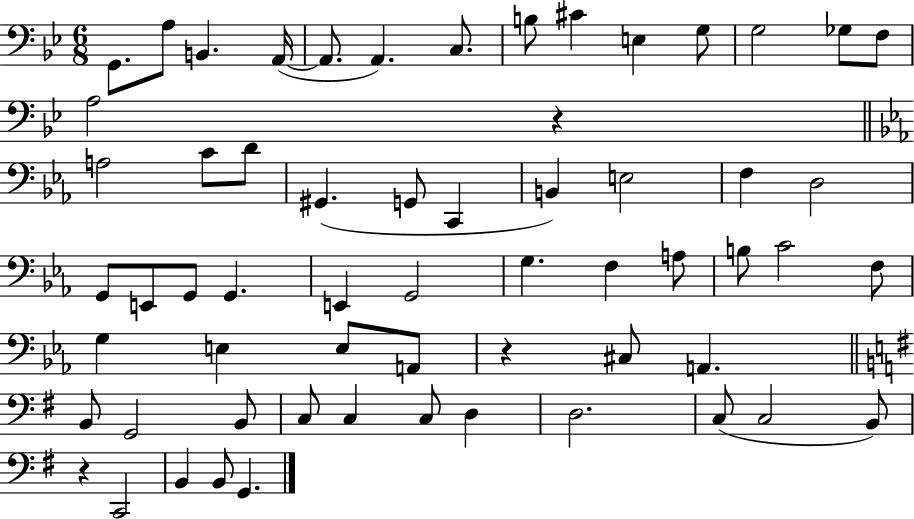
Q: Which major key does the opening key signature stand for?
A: Bb major